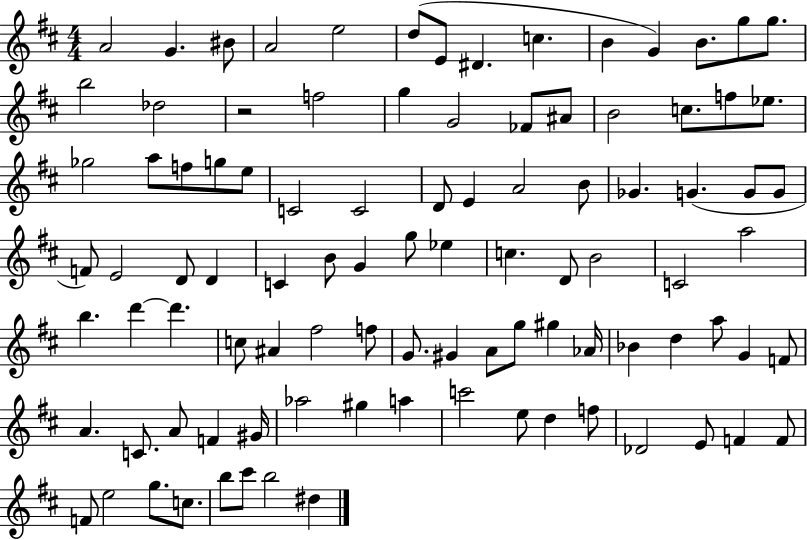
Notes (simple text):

A4/h G4/q. B#4/e A4/h E5/h D5/e E4/e D#4/q. C5/q. B4/q G4/q B4/e. G5/e G5/e. B5/h Db5/h R/h F5/h G5/q G4/h Fb4/e A#4/e B4/h C5/e. F5/e Eb5/e. Gb5/h A5/e F5/e G5/e E5/e C4/h C4/h D4/e E4/q A4/h B4/e Gb4/q. G4/q. G4/e G4/e F4/e E4/h D4/e D4/q C4/q B4/e G4/q G5/e Eb5/q C5/q. D4/e B4/h C4/h A5/h B5/q. D6/q D6/q. C5/e A#4/q F#5/h F5/e G4/e. G#4/q A4/e G5/e G#5/q Ab4/s Bb4/q D5/q A5/e G4/q F4/e A4/q. C4/e. A4/e F4/q G#4/s Ab5/h G#5/q A5/q C6/h E5/e D5/q F5/e Db4/h E4/e F4/q F4/e F4/e E5/h G5/e. C5/e. B5/e C#6/e B5/h D#5/q